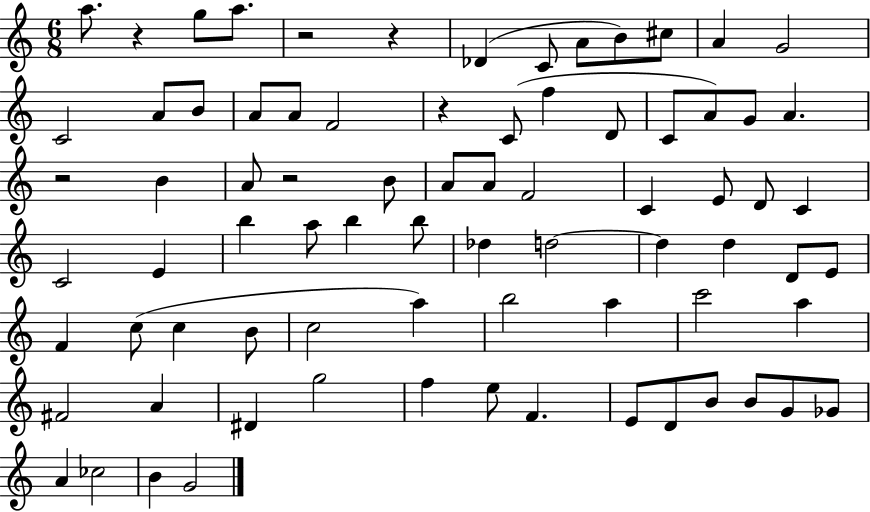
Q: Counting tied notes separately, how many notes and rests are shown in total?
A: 78